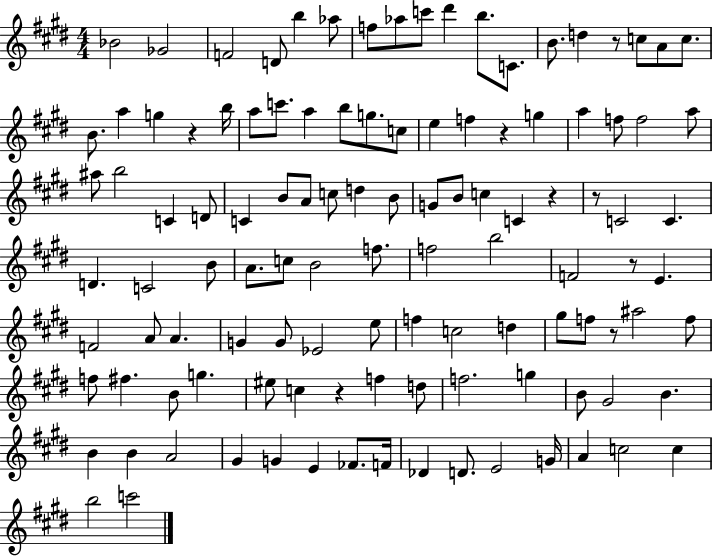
{
  \clef treble
  \numericTimeSignature
  \time 4/4
  \key e \major
  bes'2 ges'2 | f'2 d'8 b''4 aes''8 | f''8 aes''8 c'''8 dis'''4 b''8. c'8. | b'8. d''4 r8 c''8 a'8 c''8. | \break b'8. a''4 g''4 r4 b''16 | a''8 c'''8. a''4 b''8 g''8. c''8 | e''4 f''4 r4 g''4 | a''4 f''8 f''2 a''8 | \break ais''8 b''2 c'4 d'8 | c'4 b'8 a'8 c''8 d''4 b'8 | g'8 b'8 c''4 c'4 r4 | r8 c'2 c'4. | \break d'4. c'2 b'8 | a'8. c''8 b'2 f''8. | f''2 b''2 | f'2 r8 e'4. | \break f'2 a'8 a'4. | g'4 g'8 ees'2 e''8 | f''4 c''2 d''4 | gis''8 f''8 r8 ais''2 f''8 | \break f''8 fis''4. b'8 g''4. | eis''8 c''4 r4 f''4 d''8 | f''2. g''4 | b'8 gis'2 b'4. | \break b'4 b'4 a'2 | gis'4 g'4 e'4 fes'8. f'16 | des'4 d'8. e'2 g'16 | a'4 c''2 c''4 | \break b''2 c'''2 | \bar "|."
}